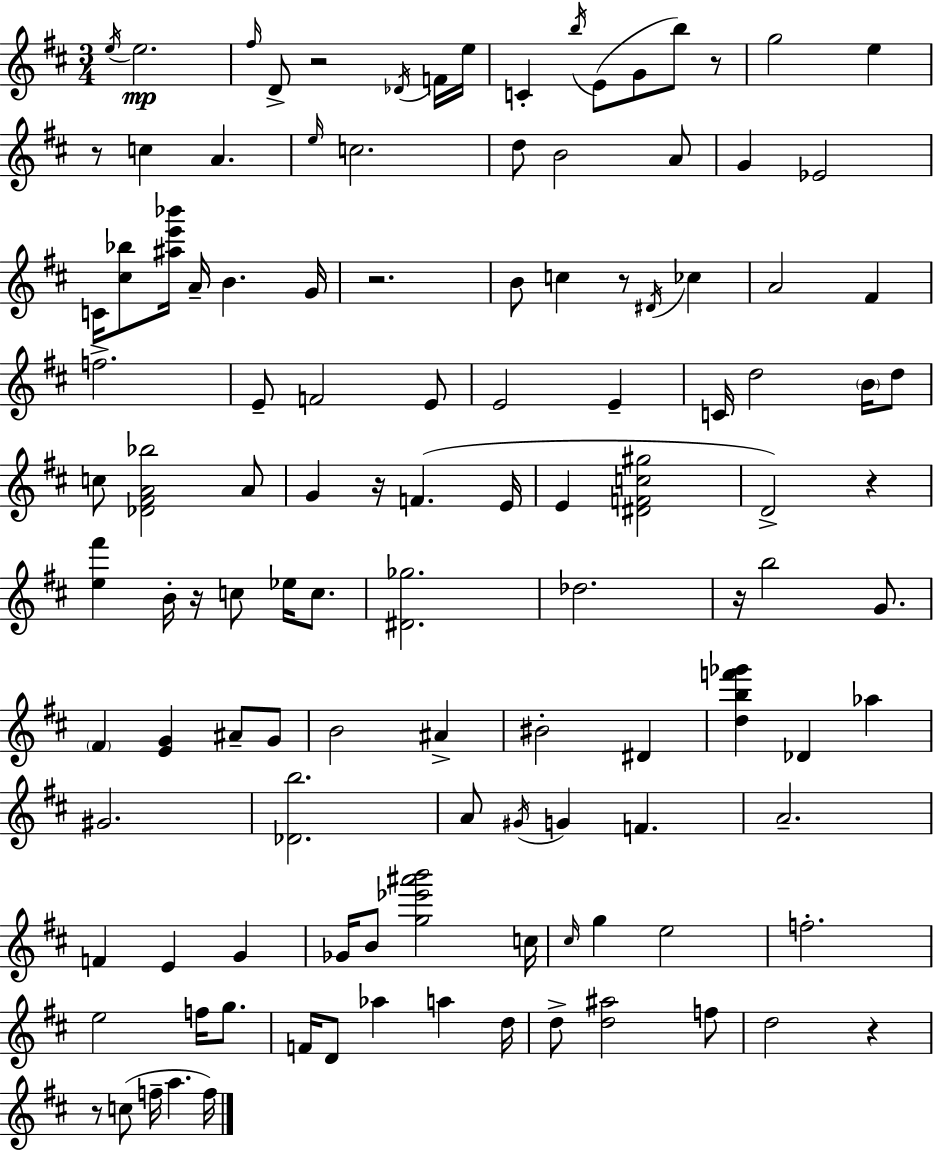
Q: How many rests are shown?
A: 11